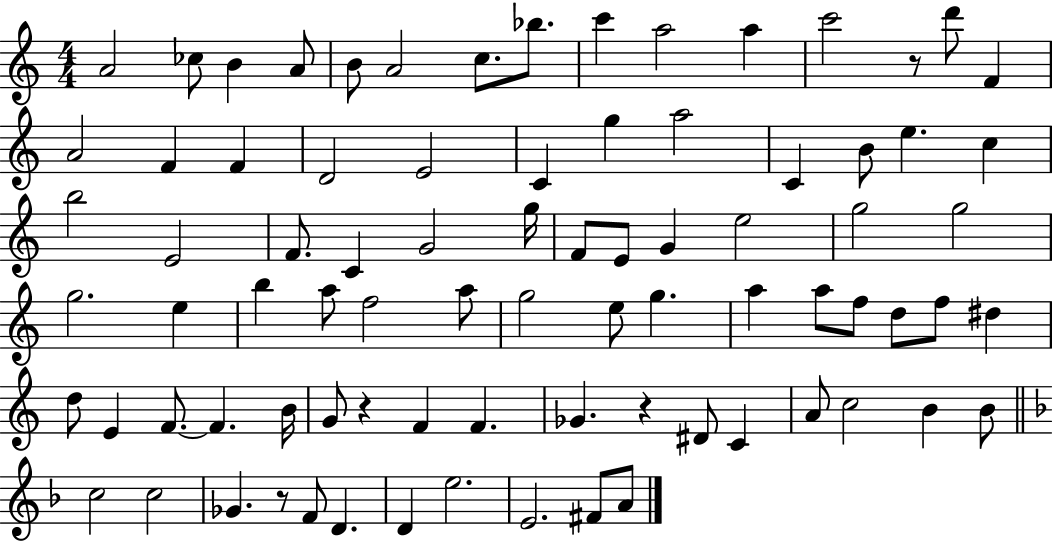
A4/h Cb5/e B4/q A4/e B4/e A4/h C5/e. Bb5/e. C6/q A5/h A5/q C6/h R/e D6/e F4/q A4/h F4/q F4/q D4/h E4/h C4/q G5/q A5/h C4/q B4/e E5/q. C5/q B5/h E4/h F4/e. C4/q G4/h G5/s F4/e E4/e G4/q E5/h G5/h G5/h G5/h. E5/q B5/q A5/e F5/h A5/e G5/h E5/e G5/q. A5/q A5/e F5/e D5/e F5/e D#5/q D5/e E4/q F4/e. F4/q. B4/s G4/e R/q F4/q F4/q. Gb4/q. R/q D#4/e C4/q A4/e C5/h B4/q B4/e C5/h C5/h Gb4/q. R/e F4/e D4/q. D4/q E5/h. E4/h. F#4/e A4/e